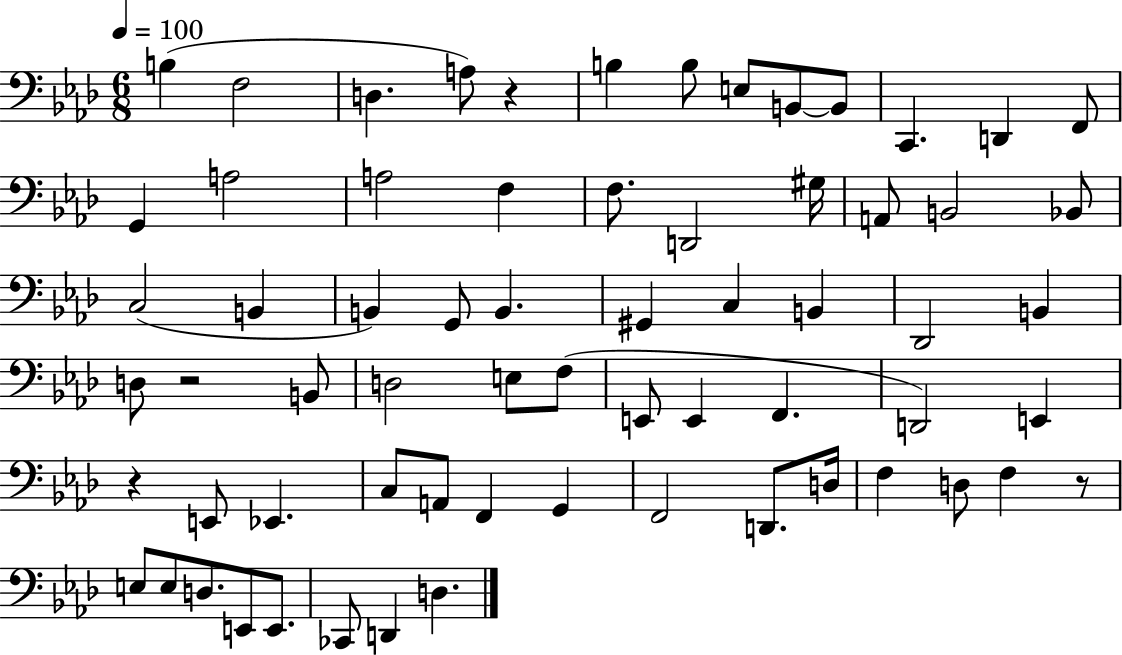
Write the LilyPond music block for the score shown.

{
  \clef bass
  \numericTimeSignature
  \time 6/8
  \key aes \major
  \tempo 4 = 100
  b4( f2 | d4. a8) r4 | b4 b8 e8 b,8~ b,8 | c,4. d,4 f,8 | \break g,4 a2 | a2 f4 | f8. d,2 gis16 | a,8 b,2 bes,8 | \break c2( b,4 | b,4) g,8 b,4. | gis,4 c4 b,4 | des,2 b,4 | \break d8 r2 b,8 | d2 e8 f8( | e,8 e,4 f,4. | d,2) e,4 | \break r4 e,8 ees,4. | c8 a,8 f,4 g,4 | f,2 d,8. d16 | f4 d8 f4 r8 | \break e8 e8 d8. e,8 e,8. | ces,8 d,4 d4. | \bar "|."
}